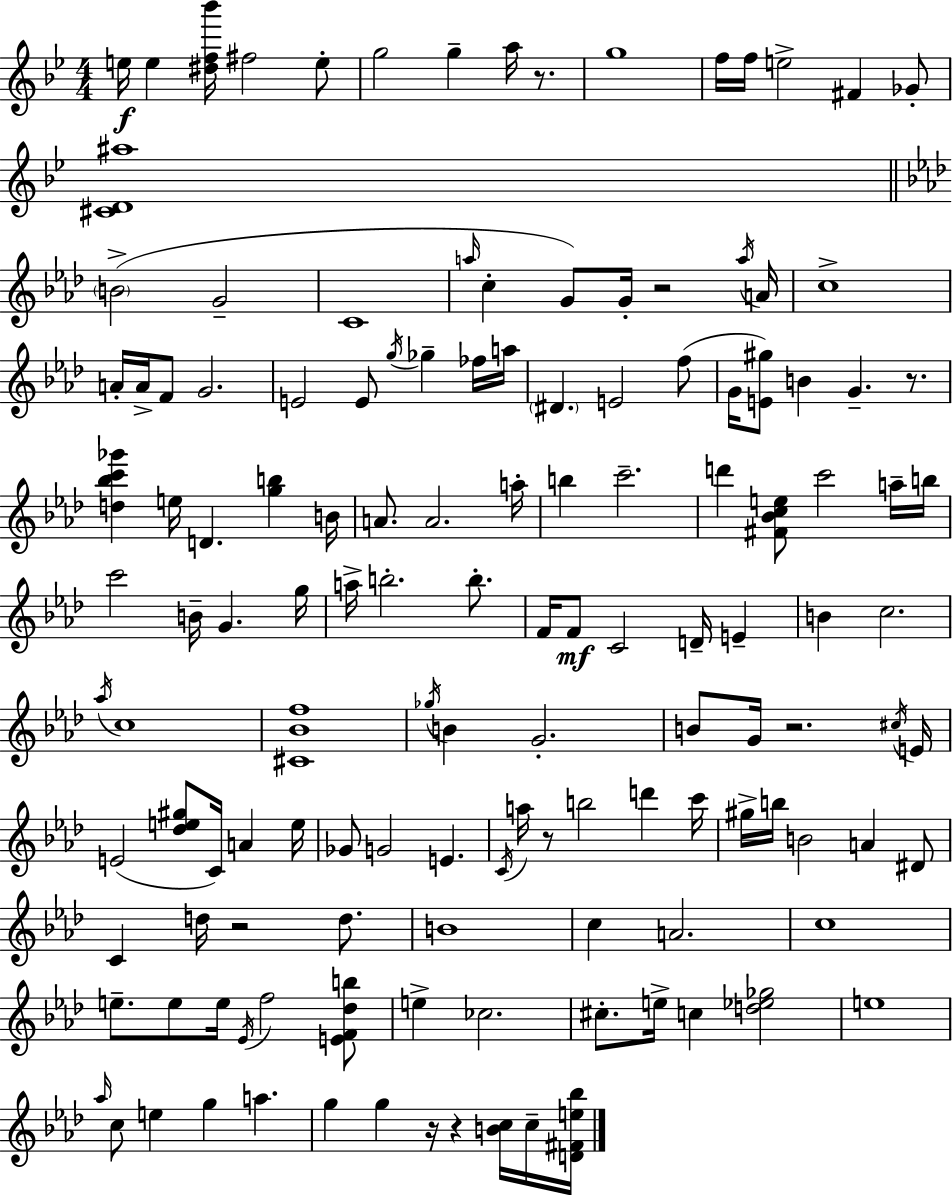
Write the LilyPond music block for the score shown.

{
  \clef treble
  \numericTimeSignature
  \time 4/4
  \key g \minor
  e''16\f e''4 <dis'' f'' bes'''>16 fis''2 e''8-. | g''2 g''4-- a''16 r8. | g''1 | f''16 f''16 e''2-> fis'4 ges'8-. | \break <cis' d' ais''>1 | \bar "||" \break \key aes \major \parenthesize b'2->( g'2-- | c'1 | \grace { a''16 } c''4-. g'8) g'16-. r2 \acciaccatura { a''16 } a'16 | c''1-> | \break a'16-. a'16-> f'8 g'2. | e'2 e'8 \acciaccatura { g''16 } ges''4-- fes''16 a''16 | \parenthesize dis'4. e'2 f''8( | g'16 <e' gis''>8) b'4 g'4.-- r8. | \break <d'' bes'' c''' ges'''>4 e''16 d'4. <g'' b''>4 b'16 | a'8. a'2. a''16-. | b''4 c'''2.-- | d'''4 <fis' bes' c'' e''>8 c'''2 a''16-- b''16 | \break c'''2 b'16-- g'4. g''16 | a''16-> b''2.-. b''8.-. | f'16 f'8\mf c'2 d'16-- e'4-- | b'4 c''2. | \break \acciaccatura { aes''16 } c''1 | <cis' bes' f''>1 | \acciaccatura { ges''16 } b'4 g'2.-. | b'8 g'16 r2. \acciaccatura { cis''16 } e'16 | \break e'2( <des'' e'' gis''>8 c'16) a'4 e''16 | ges'8 g'2 e'4. | \acciaccatura { c'16 } a''16 r8 b''2 d'''4 c'''16 | gis''16-> b''16 b'2 a'4 dis'8 | \break c'4 d''16 r2 d''8. | b'1 | c''4 a'2. | c''1 | \break e''8.-- e''8 e''16 \acciaccatura { ees'16 } f''2 <e' f' des'' b''>8 | e''4-> ces''2. | cis''8.-. e''16-> c''4 <d'' ees'' ges''>2 | e''1 | \break \grace { aes''16 } c''8 e''4 g''4 a''4. | g''4 g''4 r16 r4 <b' c''>16 c''16-- <d' fis' e'' bes''>16 | \bar "|."
}